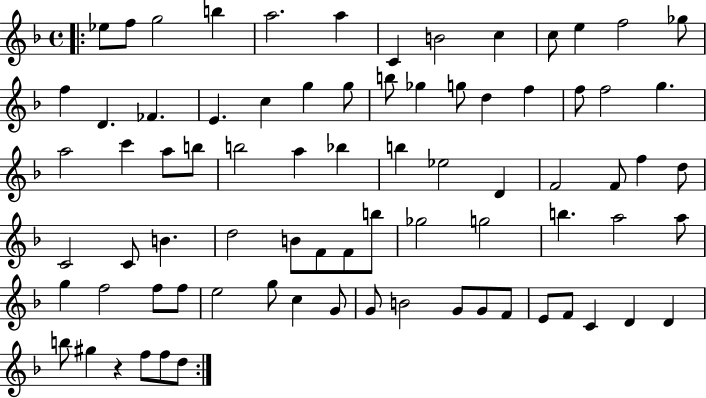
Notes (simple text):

Eb5/e F5/e G5/h B5/q A5/h. A5/q C4/q B4/h C5/q C5/e E5/q F5/h Gb5/e F5/q D4/q. Fb4/q. E4/q. C5/q G5/q G5/e B5/e Gb5/q G5/e D5/q F5/q F5/e F5/h G5/q. A5/h C6/q A5/e B5/e B5/h A5/q Bb5/q B5/q Eb5/h D4/q F4/h F4/e F5/q D5/e C4/h C4/e B4/q. D5/h B4/e F4/e F4/e B5/e Gb5/h G5/h B5/q. A5/h A5/e G5/q F5/h F5/e F5/e E5/h G5/e C5/q G4/e G4/e B4/h G4/e G4/e F4/e E4/e F4/e C4/q D4/q D4/q B5/e G#5/q R/q F5/e F5/e D5/e